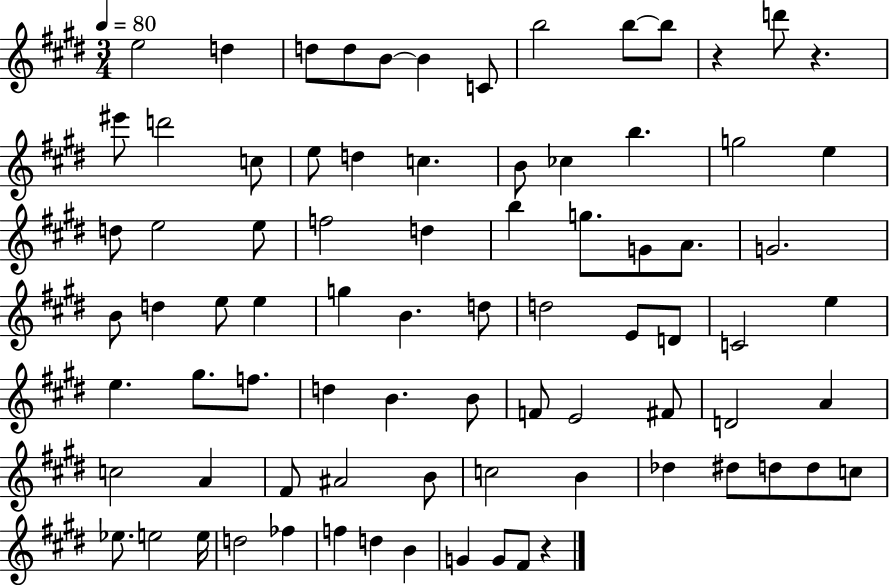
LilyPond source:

{
  \clef treble
  \numericTimeSignature
  \time 3/4
  \key e \major
  \tempo 4 = 80
  e''2 d''4 | d''8 d''8 b'8~ b'4 c'8 | b''2 b''8~ b''8 | r4 d'''8 r4. | \break eis'''8 d'''2 c''8 | e''8 d''4 c''4. | b'8 ces''4 b''4. | g''2 e''4 | \break d''8 e''2 e''8 | f''2 d''4 | b''4 g''8. g'8 a'8. | g'2. | \break b'8 d''4 e''8 e''4 | g''4 b'4. d''8 | d''2 e'8 d'8 | c'2 e''4 | \break e''4. gis''8. f''8. | d''4 b'4. b'8 | f'8 e'2 fis'8 | d'2 a'4 | \break c''2 a'4 | fis'8 ais'2 b'8 | c''2 b'4 | des''4 dis''8 d''8 d''8 c''8 | \break ees''8. e''2 e''16 | d''2 fes''4 | f''4 d''4 b'4 | g'4 g'8 fis'8 r4 | \break \bar "|."
}